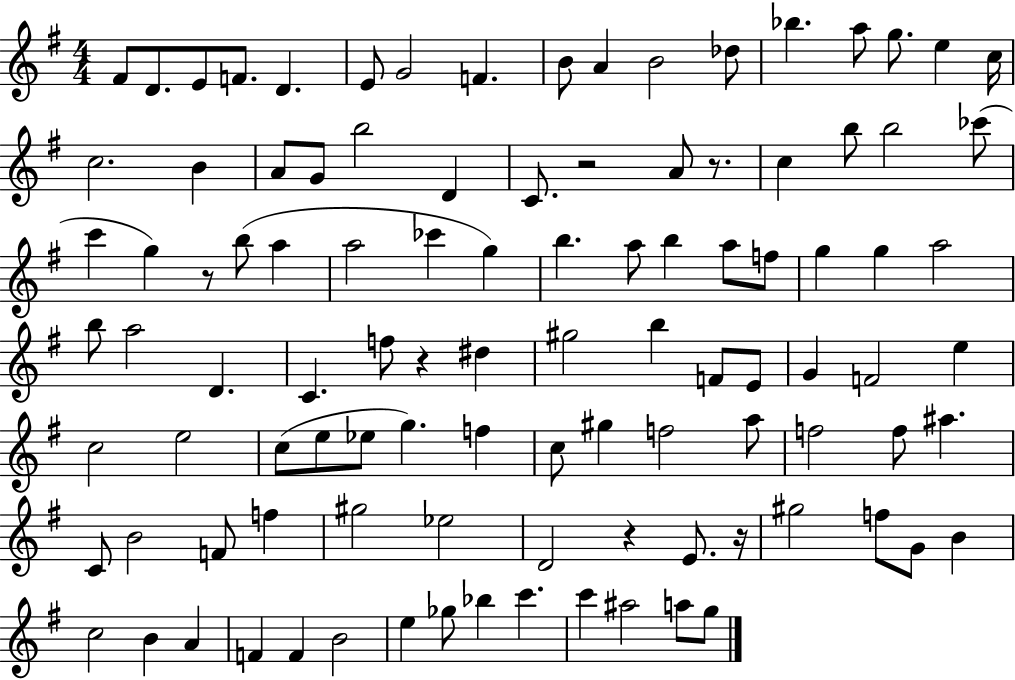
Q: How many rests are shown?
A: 6